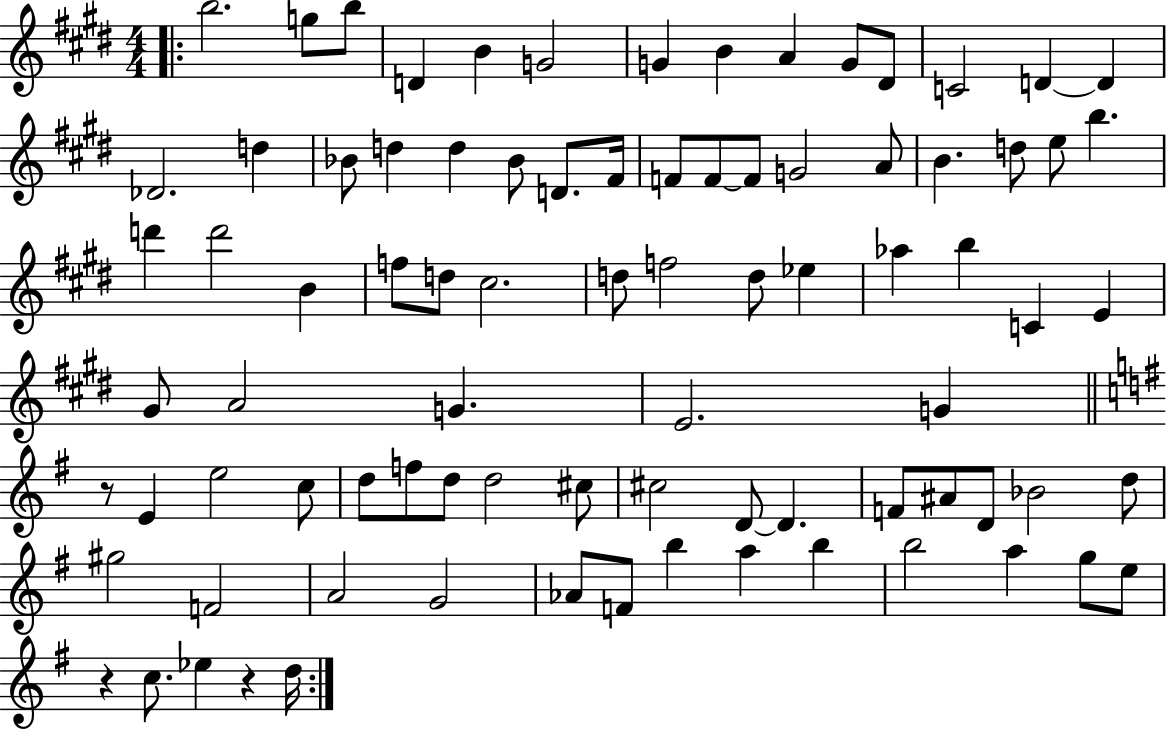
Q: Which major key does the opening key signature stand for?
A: E major